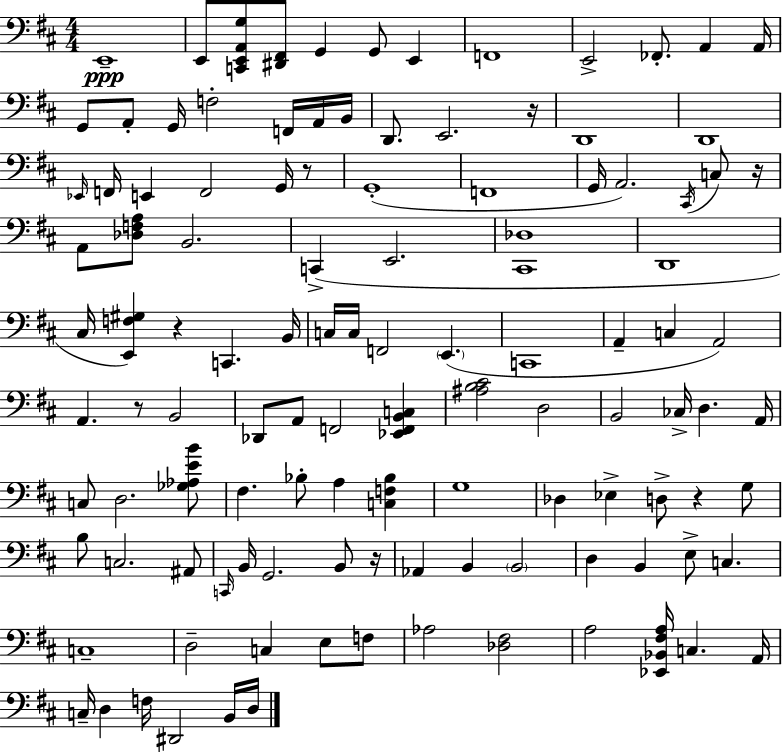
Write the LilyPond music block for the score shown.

{
  \clef bass
  \numericTimeSignature
  \time 4/4
  \key d \major
  e,1--\ppp | e,8 <c, e, a, g>8 <dis, fis,>8 g,4 g,8 e,4 | f,1 | e,2-> fes,8.-. a,4 a,16 | \break g,8 a,8-. g,16 f2-. f,16 a,16 b,16 | d,8. e,2. r16 | d,1 | d,1 | \break \grace { ees,16 } f,16 e,4 f,2 g,16 r8 | g,1-.( | f,1 | g,16 a,2.) \acciaccatura { cis,16 } c8 r16 | \break a,8 <des f a>8 b,2. | c,4->( e,2. | <cis, des>1 | d,1 | \break cis16 <e, f gis>4) r4 c,4. b,16 | c16 c16 f,2 \parenthesize e,4.( | c,1 | a,4-- c4 a,2) | \break a,4. r8 b,2 | des,8 a,8 f,2 <ees, f, b, c>4 | <ais b cis'>2 d2 | b,2 ces16-> d4. a,16 | \break c8 d2. <ges aes e' b'>8 | fis4. bes8-. a4 <c f bes>4 | g1 | des4 ees4-> d8-> r4 g8 | \break b8 c2. ais,8 | \grace { c,16 } b,16 g,2. b,8 r16 | aes,4 b,4 \parenthesize b,2 | d4 b,4 e8-> c4. | \break c1-- | d2-- c4 e8 f8 | aes2 <des fis>2 | a2 <ees, bes, fis a>16 c4. a,16 | \break c16-- d4 f16 dis,2 b,16 d16 | \bar "|."
}